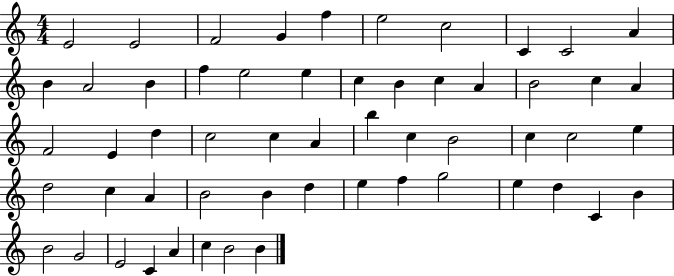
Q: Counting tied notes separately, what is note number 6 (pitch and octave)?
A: E5